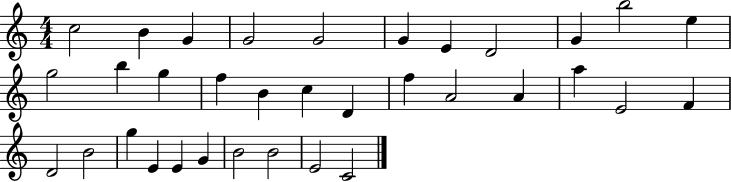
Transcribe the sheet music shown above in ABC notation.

X:1
T:
M:4/4
L:1/8
K:C
c4 B2 G2 | G4 G4 | G2 E2 D4 | G2 b4 e2 |
g4 b2 g2 | f2 B2 c2 D2 | f2 A4 A2 | a2 E4 F2 |
D4 B4 | g2 E2 E2 G2 | B4 B4 | E4 C4 |]